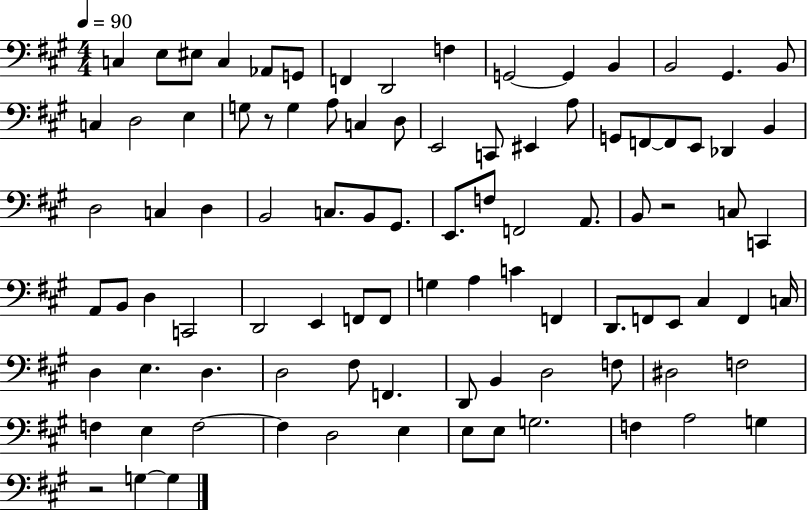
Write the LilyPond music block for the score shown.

{
  \clef bass
  \numericTimeSignature
  \time 4/4
  \key a \major
  \tempo 4 = 90
  c4 e8 eis8 c4 aes,8 g,8 | f,4 d,2 f4 | g,2~ g,4 b,4 | b,2 gis,4. b,8 | \break c4 d2 e4 | g8 r8 g4 a8 c4 d8 | e,2 c,8 eis,4 a8 | g,8 f,8~ f,8 e,8 des,4 b,4 | \break d2 c4 d4 | b,2 c8. b,8 gis,8. | e,8. f8 f,2 a,8. | b,8 r2 c8 c,4 | \break a,8 b,8 d4 c,2 | d,2 e,4 f,8 f,8 | g4 a4 c'4 f,4 | d,8. f,8 e,8 cis4 f,4 c16 | \break d4 e4. d4. | d2 fis8 f,4. | d,8 b,4 d2 f8 | dis2 f2 | \break f4 e4 f2~ | f4 d2 e4 | e8 e8 g2. | f4 a2 g4 | \break r2 g4~ g4 | \bar "|."
}